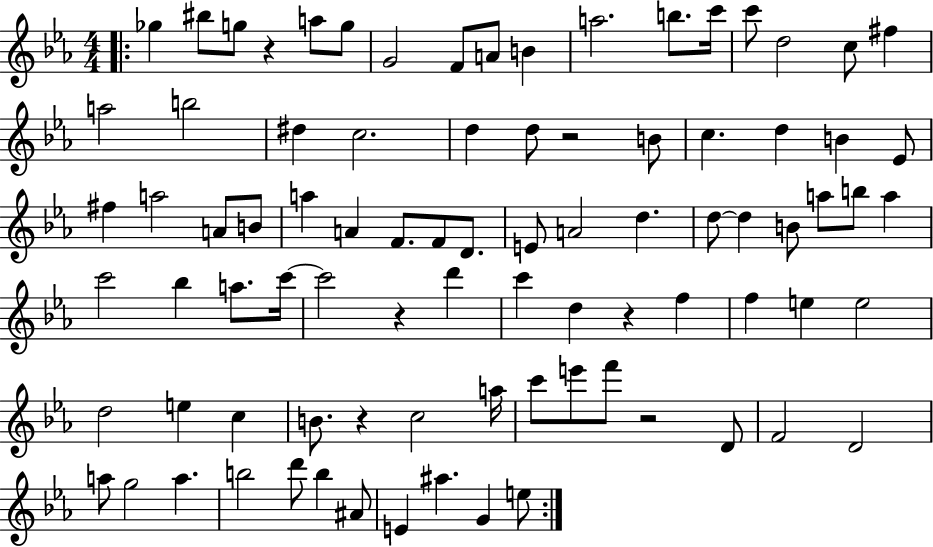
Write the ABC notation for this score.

X:1
T:
M:4/4
L:1/8
K:Eb
|: _g2 ^b =g z2 =a =g | G4 F =A =B2 | =a6 =b3/2 c'/2 | c' d4 c ^f2 |
=a4 =b4 | ^d2 c6 | d2 d z4 =B | c3 d2 =B2 E |
^f2 =a4 =A =B | =a2 =A2 F3/2 F D3/2 | =E =A4 d3 | d- d2 =B =a =b =a2 |
c'4 b2 =a3/2 c'/2- | c'4 z2 d'2 | c'2 d2 z2 f2 | f2 =e2 =e4 |
d4 =e2 c2 | =B3/2 z2 c4 =a/2 | c' =e' f' z4 D | F4 D4 |
=a g4 =a3 | =b4 d' =b2 ^A | =E2 ^a3 G2 =e :|